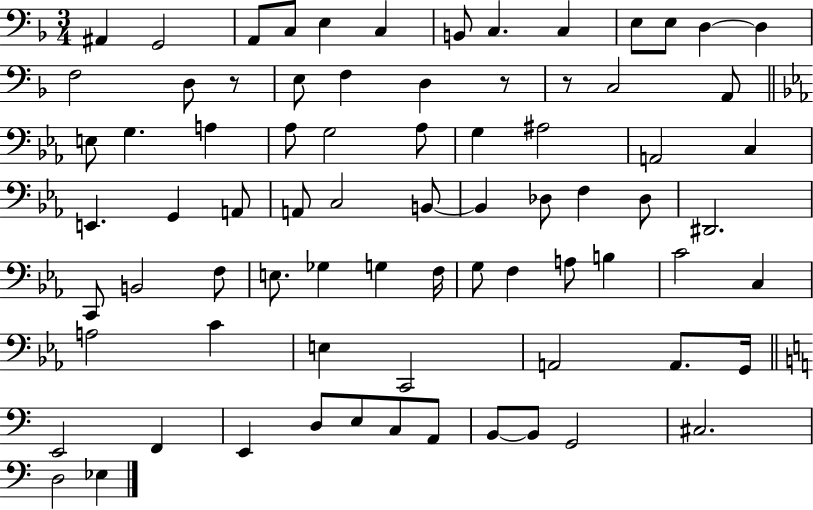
{
  \clef bass
  \numericTimeSignature
  \time 3/4
  \key f \major
  ais,4 g,2 | a,8 c8 e4 c4 | b,8 c4. c4 | e8 e8 d4~ d4 | \break f2 d8 r8 | e8 f4 d4 r8 | r8 c2 a,8 | \bar "||" \break \key ees \major e8 g4. a4 | aes8 g2 aes8 | g4 ais2 | a,2 c4 | \break e,4. g,4 a,8 | a,8 c2 b,8~ | b,4 des8 f4 des8 | dis,2. | \break c,8 b,2 f8 | e8. ges4 g4 f16 | g8 f4 a8 b4 | c'2 c4 | \break a2 c'4 | e4 c,2 | a,2 a,8. g,16 | \bar "||" \break \key a \minor e,2 f,4 | e,4 d8 e8 c8 a,8 | b,8~ b,8 g,2 | cis2. | \break d2 ees4 | \bar "|."
}